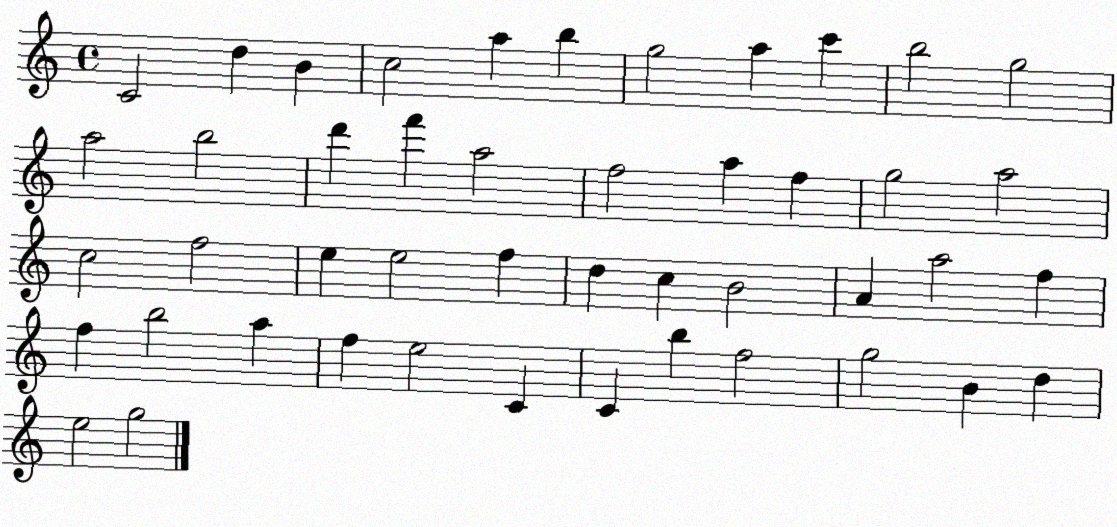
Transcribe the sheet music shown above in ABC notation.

X:1
T:
M:C
L:1/8
K:C
C4 d2 B2 | c4 a2 b2 | g4 a2 c'2 | b4 g4 |
a4 b4 | d'2 f'2 a4 | f4 a2 f2 | g4 a4 |
c4 f4 | e2 e4 f2 | d2 c2 B4 | A2 a4 f2 |
f2 b4 a2 | f2 e4 C2 | C2 b2 f4 | g4 B2 d2 |
e4 g4 |]